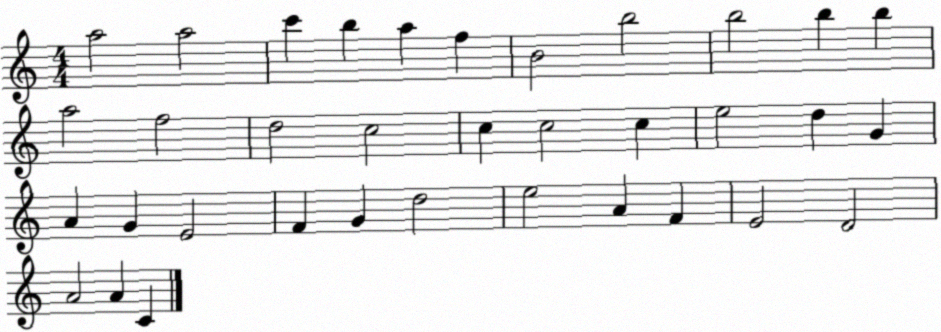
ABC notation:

X:1
T:
M:4/4
L:1/8
K:C
a4 a4 | c'2 b2 a2 f2 | B4 b4 | b4 b2 b2 |
a4 f4 | d4 c4 | c2 c4 c2 | e4 d2 G2 |
A2 G2 E4 | F2 G2 d4 | e4 A2 F2 | E4 D4 |
A4 A2 C2 |]